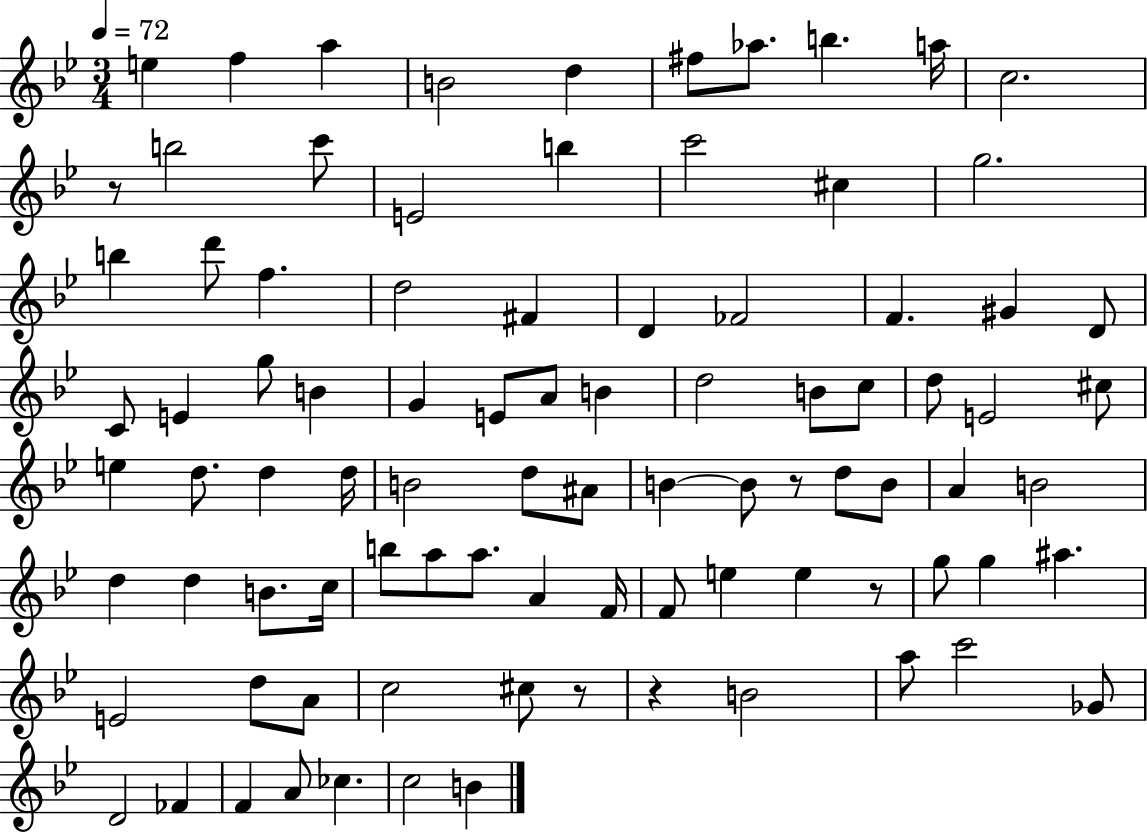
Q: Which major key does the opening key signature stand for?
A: Bb major